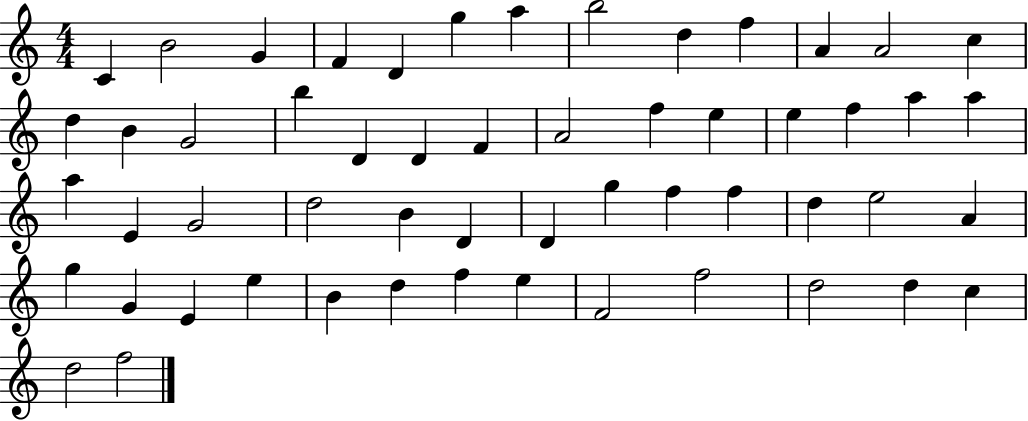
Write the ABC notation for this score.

X:1
T:
M:4/4
L:1/8
K:C
C2 B4 G2 | F2 D2 g2 a2 | b4 d2 f2 | A2 A4 c2 |
d2 B2 G4 | b2 D2 D2 F2 | A4 f2 e2 | e2 f2 a2 a2 |
a2 E2 G4 | d4 B2 D2 | D2 g2 f2 f2 | d2 e4 A2 |
g2 G2 E2 e2 | B2 d2 f2 e2 | F4 f4 | d4 d2 c2 |
d4 f4 |]